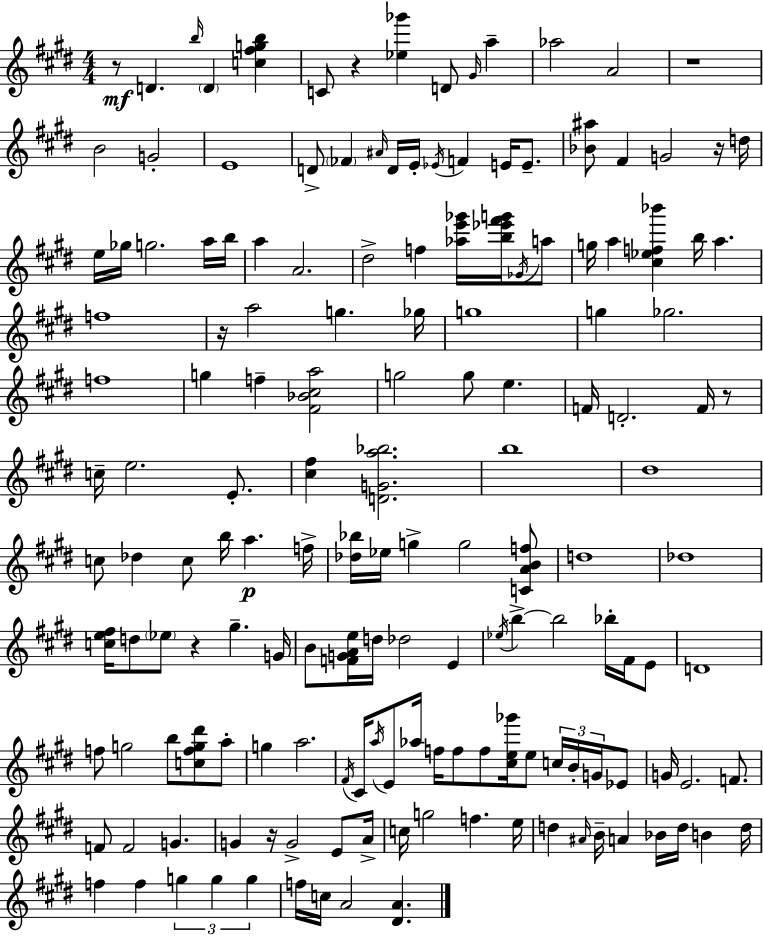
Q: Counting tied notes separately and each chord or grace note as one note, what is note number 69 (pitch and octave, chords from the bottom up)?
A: D#5